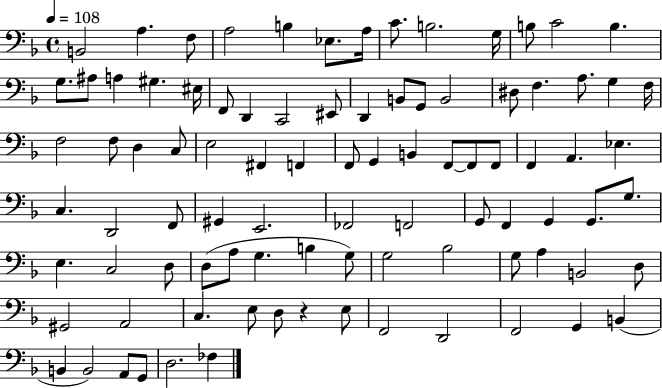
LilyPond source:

{
  \clef bass
  \time 4/4
  \defaultTimeSignature
  \key f \major
  \tempo 4 = 108
  b,2 a4. f8 | a2 b4 ees8. a16 | c'8. b2. g16 | b8 c'2 b4. | \break g8. ais8 a4 gis4. eis16 | f,8 d,4 c,2 eis,8 | d,4 b,8 g,8 b,2 | dis8 f4. a8. g4 f16 | \break f2 f8 d4 c8 | e2 fis,4 f,4 | f,8 g,4 b,4 f,8~ f,8 f,8 | f,4 a,4. ees4. | \break c4. d,2 f,8 | gis,4 e,2. | fes,2 f,2 | g,8 f,4 g,4 g,8. g8. | \break e4. c2 d8 | d8( a8 g4. b4 g8) | g2 bes2 | g8 a4 b,2 d8 | \break gis,2 a,2 | c4. e8 d8 r4 e8 | f,2 d,2 | f,2 g,4 b,4( | \break b,4 b,2) a,8 g,8 | d2. fes4 | \bar "|."
}